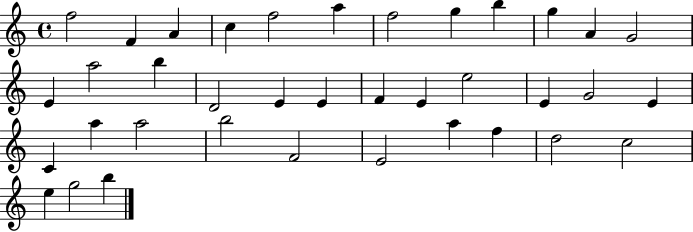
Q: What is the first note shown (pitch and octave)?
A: F5